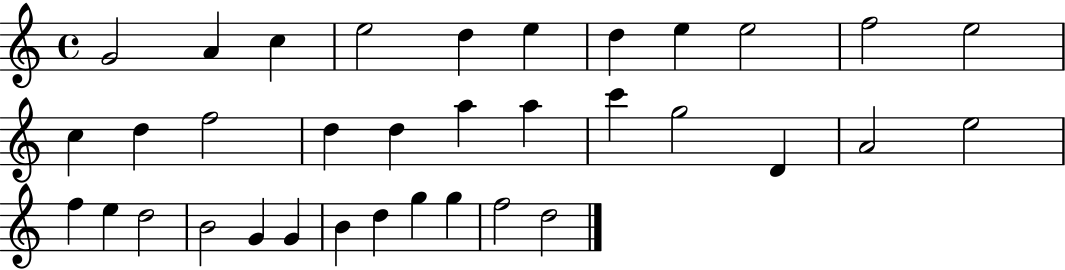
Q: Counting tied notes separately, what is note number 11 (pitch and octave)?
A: E5